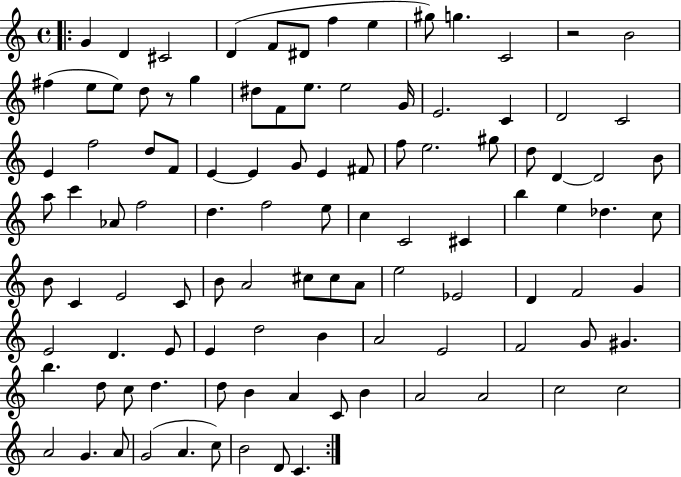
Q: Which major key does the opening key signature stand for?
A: C major